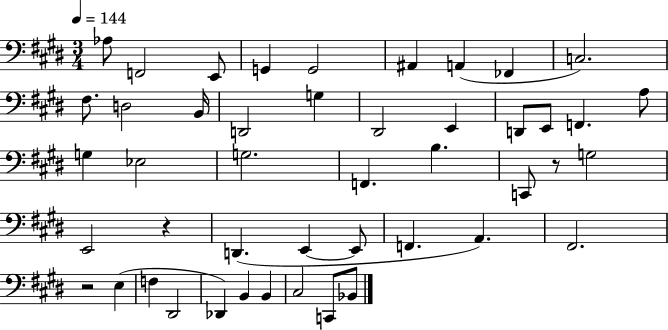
{
  \clef bass
  \numericTimeSignature
  \time 3/4
  \key e \major
  \tempo 4 = 144
  aes8 f,2 e,8 | g,4 g,2 | ais,4 a,4( fes,4 | c2.) | \break fis8. d2 b,16 | d,2 g4 | dis,2 e,4 | d,8 e,8 f,4. a8 | \break g4 ees2 | g2. | f,4. b4. | c,8 r8 g2 | \break e,2 r4 | d,4.( e,4~ e,8 | f,4. a,4.) | fis,2. | \break r2 e4( | f4 dis,2 | des,4) b,4 b,4 | cis2 c,8 bes,8 | \break \bar "|."
}